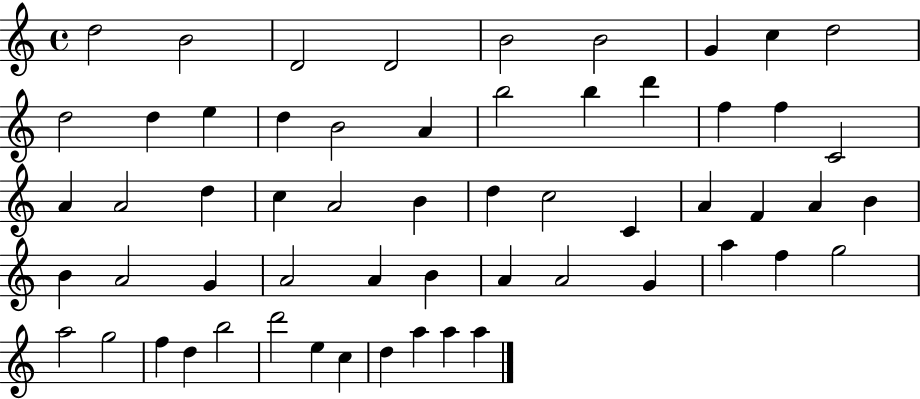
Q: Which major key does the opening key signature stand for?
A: C major